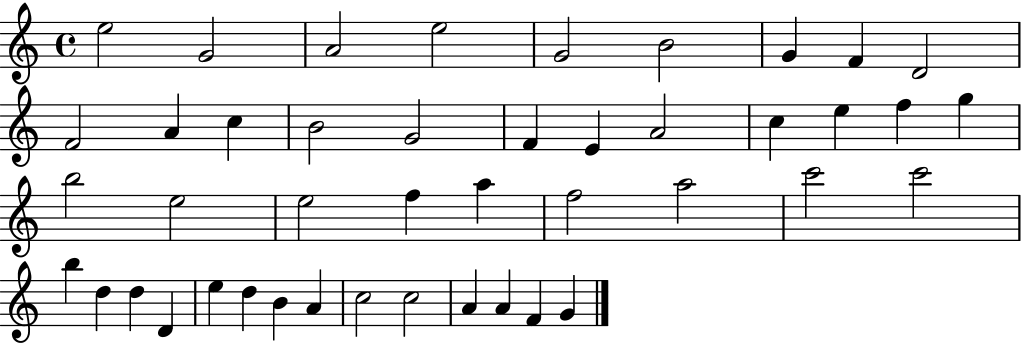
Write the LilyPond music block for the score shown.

{
  \clef treble
  \time 4/4
  \defaultTimeSignature
  \key c \major
  e''2 g'2 | a'2 e''2 | g'2 b'2 | g'4 f'4 d'2 | \break f'2 a'4 c''4 | b'2 g'2 | f'4 e'4 a'2 | c''4 e''4 f''4 g''4 | \break b''2 e''2 | e''2 f''4 a''4 | f''2 a''2 | c'''2 c'''2 | \break b''4 d''4 d''4 d'4 | e''4 d''4 b'4 a'4 | c''2 c''2 | a'4 a'4 f'4 g'4 | \break \bar "|."
}